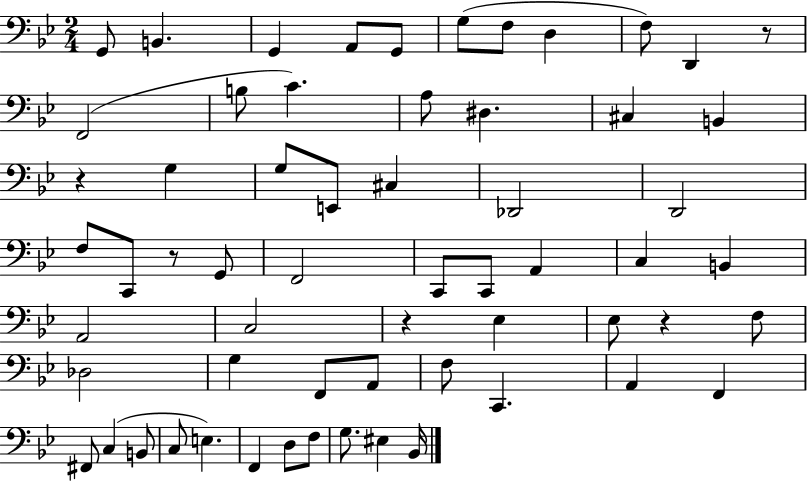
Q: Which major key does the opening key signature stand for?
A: Bb major